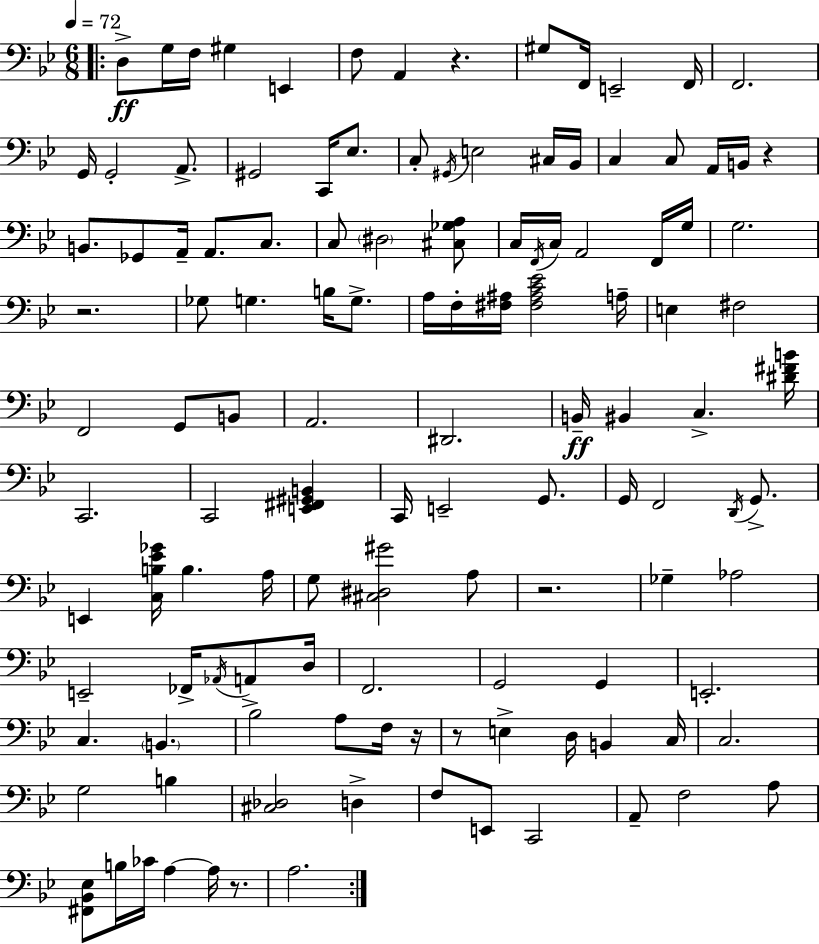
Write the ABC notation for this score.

X:1
T:
M:6/8
L:1/8
Q:1/4=72
K:Bb clef=bass
|: !ff!!accent!D, G,/2 F,/2 ^G,2 =E,,2 | F, A,,2 z3 | ^G, F,,/2 !tenuto!=E,,4 F,,/2 | F,,6 |
G,,/2 .G,,4 !accent!A,,3/2 | ^G,,4 C,,/2 E,3/2 | .C, {/^G,,/2} =E,4 ^C,/2 B,,/2 | C,2 C, A,,/2 =B,,/2 z2 |
=B,,3/2 _G,, !tenuto!A,,/2 A,,3/2 C,3/2 | C, ^D,4 [^C,_G,A,] | C,/2 {/F,,/2} C,/2 A,,4 F,,/2 G,/2 | G,6 |
z6 | _G, =G,3 =B,/2 !accent!=G,3/2 | A,/2 .F,/2 [^F,^A,]/2 [^F,^A,CE]4 !tenuto!=A,/2 | =E,2 ^F,4 |
F,,4 G,, =B,, | A,,6 | ^D,,6 | !ff!!tenuto!=B,,/2 ^B,,2 !accent!C,3 [^D^F=B]/2 |
C,,6 | C,,4 [=E,,^F,,^G,,=B,,]2 | C,,/2 !tenuto!=E,,4 G,,3/2 | G,,/2 F,,4 {/D,,/2} !accent!G,,3/2 |
=E,,2 [C,=B,_E_G]/2 =B,3 A,/2 | G, [^C,^D,^G]4 A, | z6 | !tenuto!_G,2 _A,4 |
!tenuto!=E,,4 !accent!_F,,/2 {/_A,,/2} !accent!=A,, D,/2 | F,,6 | G,,4 G,,2 | .=E,,6 |
C,3 =B,,3 | B,4 A, F,/2 z/2 | z !accent!=E,2 D,/2 =B,,2 C,/2 | C,6 |
G,4 =B,2 | [^C,_D,]4 !accent!=D,2 | F, =E,, C,,4 | !tenuto!A,, F,4 A, |
[^F,,B,,E,] =B,/2 _C/2 A,2- A,/2 z3/2 | A,6 :|